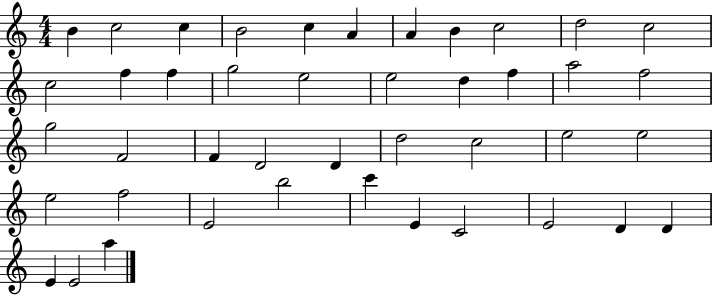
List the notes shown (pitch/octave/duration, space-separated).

B4/q C5/h C5/q B4/h C5/q A4/q A4/q B4/q C5/h D5/h C5/h C5/h F5/q F5/q G5/h E5/h E5/h D5/q F5/q A5/h F5/h G5/h F4/h F4/q D4/h D4/q D5/h C5/h E5/h E5/h E5/h F5/h E4/h B5/h C6/q E4/q C4/h E4/h D4/q D4/q E4/q E4/h A5/q